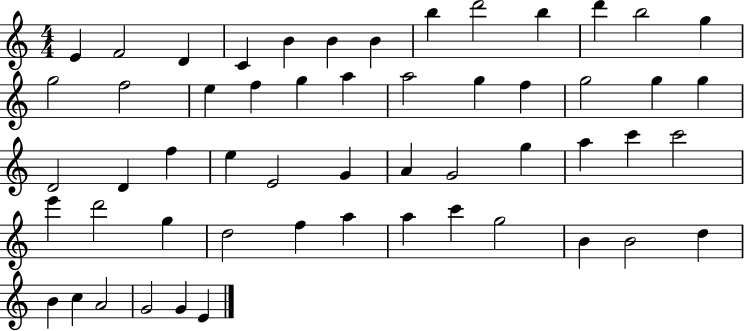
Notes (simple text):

E4/q F4/h D4/q C4/q B4/q B4/q B4/q B5/q D6/h B5/q D6/q B5/h G5/q G5/h F5/h E5/q F5/q G5/q A5/q A5/h G5/q F5/q G5/h G5/q G5/q D4/h D4/q F5/q E5/q E4/h G4/q A4/q G4/h G5/q A5/q C6/q C6/h E6/q D6/h G5/q D5/h F5/q A5/q A5/q C6/q G5/h B4/q B4/h D5/q B4/q C5/q A4/h G4/h G4/q E4/q